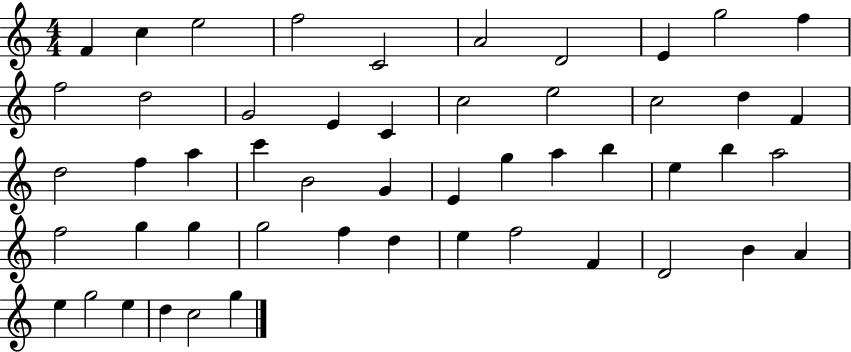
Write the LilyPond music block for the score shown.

{
  \clef treble
  \numericTimeSignature
  \time 4/4
  \key c \major
  f'4 c''4 e''2 | f''2 c'2 | a'2 d'2 | e'4 g''2 f''4 | \break f''2 d''2 | g'2 e'4 c'4 | c''2 e''2 | c''2 d''4 f'4 | \break d''2 f''4 a''4 | c'''4 b'2 g'4 | e'4 g''4 a''4 b''4 | e''4 b''4 a''2 | \break f''2 g''4 g''4 | g''2 f''4 d''4 | e''4 f''2 f'4 | d'2 b'4 a'4 | \break e''4 g''2 e''4 | d''4 c''2 g''4 | \bar "|."
}